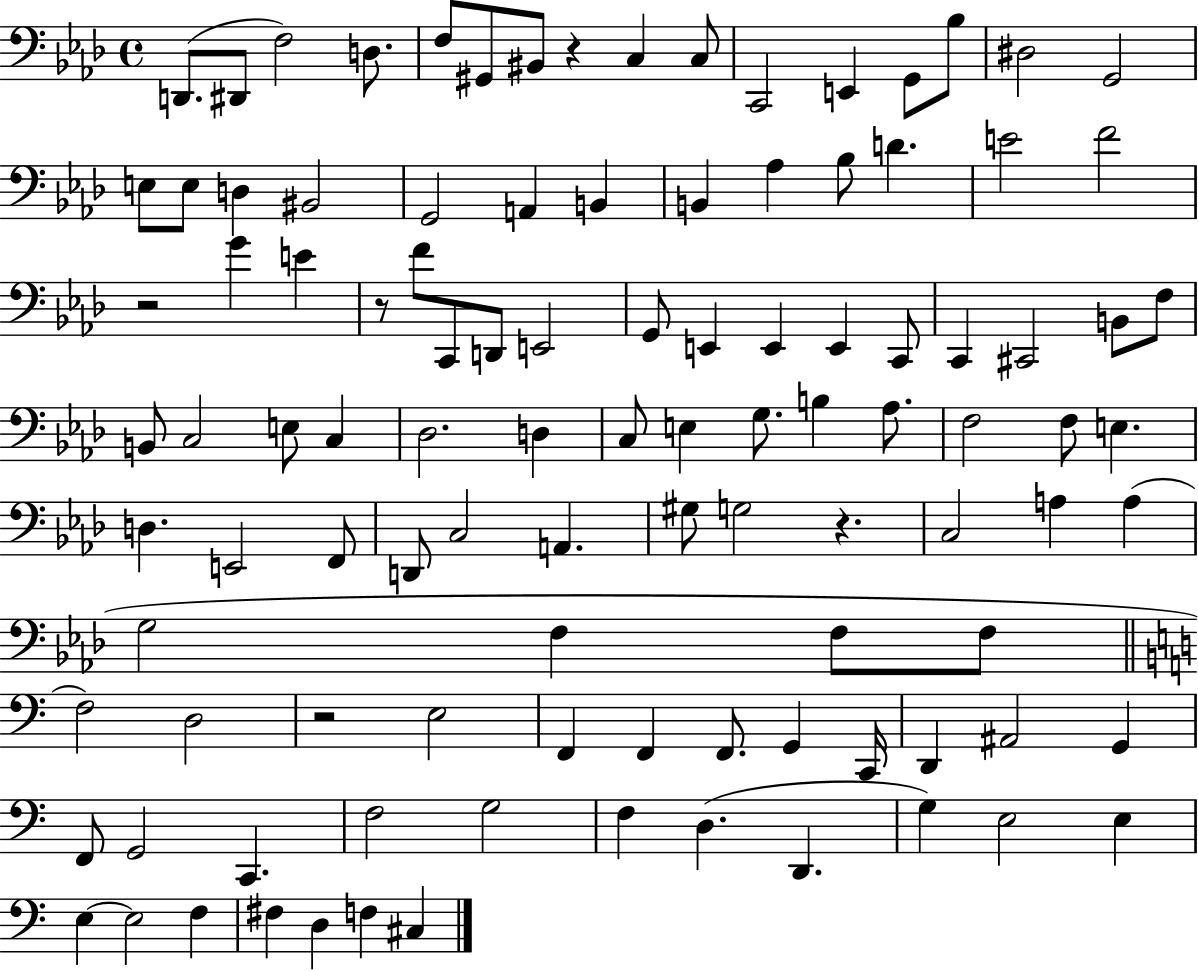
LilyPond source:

{
  \clef bass
  \time 4/4
  \defaultTimeSignature
  \key aes \major
  d,8.( dis,8 f2) d8. | f8 gis,8 bis,8 r4 c4 c8 | c,2 e,4 g,8 bes8 | dis2 g,2 | \break e8 e8 d4 bis,2 | g,2 a,4 b,4 | b,4 aes4 bes8 d'4. | e'2 f'2 | \break r2 g'4 e'4 | r8 f'8 c,8 d,8 e,2 | g,8 e,4 e,4 e,4 c,8 | c,4 cis,2 b,8 f8 | \break b,8 c2 e8 c4 | des2. d4 | c8 e4 g8. b4 aes8. | f2 f8 e4. | \break d4. e,2 f,8 | d,8 c2 a,4. | gis8 g2 r4. | c2 a4 a4( | \break g2 f4 f8 f8 | \bar "||" \break \key a \minor f2) d2 | r2 e2 | f,4 f,4 f,8. g,4 c,16 | d,4 ais,2 g,4 | \break f,8 g,2 c,4. | f2 g2 | f4 d4.( d,4. | g4) e2 e4 | \break e4~ e2 f4 | fis4 d4 f4 cis4 | \bar "|."
}